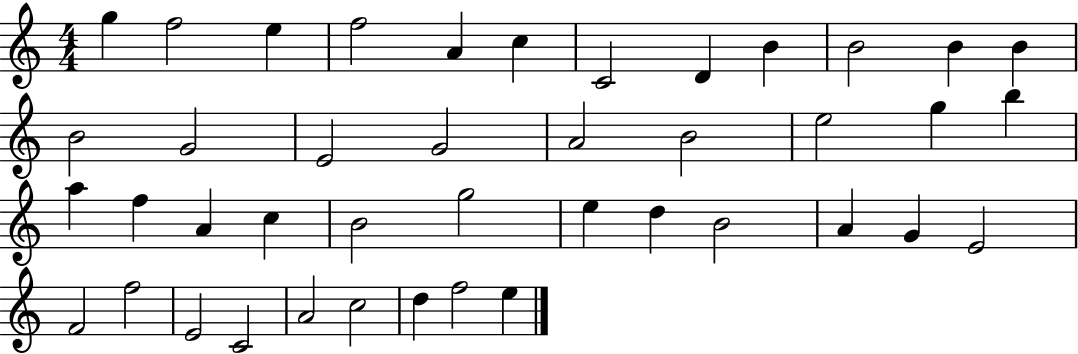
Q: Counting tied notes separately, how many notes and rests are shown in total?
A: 42